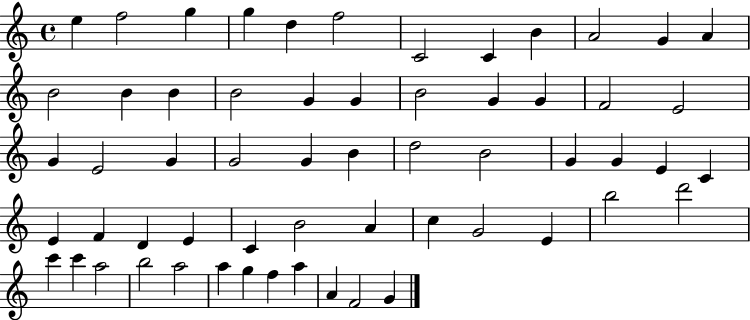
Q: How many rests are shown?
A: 0